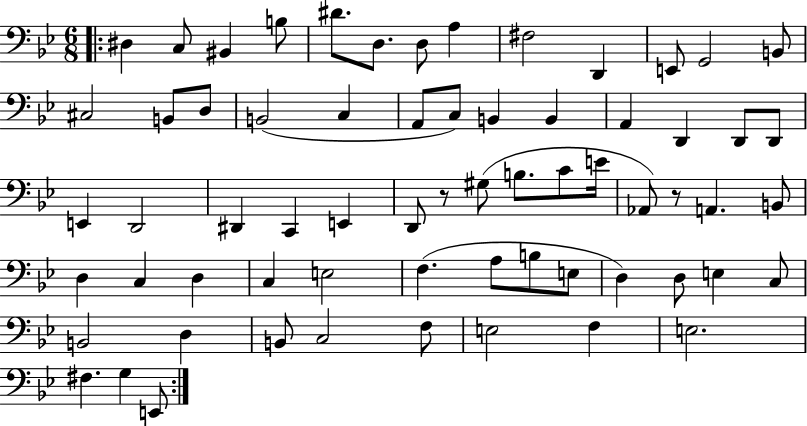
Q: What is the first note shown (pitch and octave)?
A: D#3